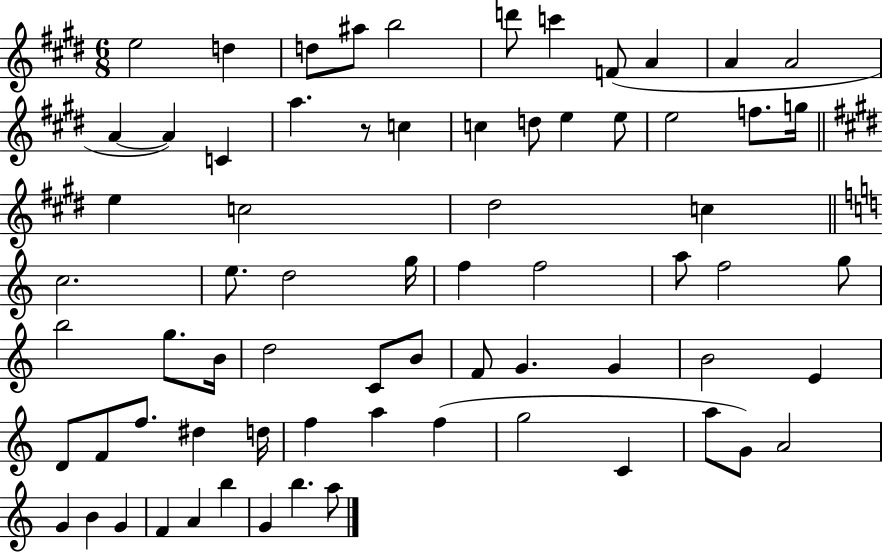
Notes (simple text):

E5/h D5/q D5/e A#5/e B5/h D6/e C6/q F4/e A4/q A4/q A4/h A4/q A4/q C4/q A5/q. R/e C5/q C5/q D5/e E5/q E5/e E5/h F5/e. G5/s E5/q C5/h D#5/h C5/q C5/h. E5/e. D5/h G5/s F5/q F5/h A5/e F5/h G5/e B5/h G5/e. B4/s D5/h C4/e B4/e F4/e G4/q. G4/q B4/h E4/q D4/e F4/e F5/e. D#5/q D5/s F5/q A5/q F5/q G5/h C4/q A5/e G4/e A4/h G4/q B4/q G4/q F4/q A4/q B5/q G4/q B5/q. A5/e